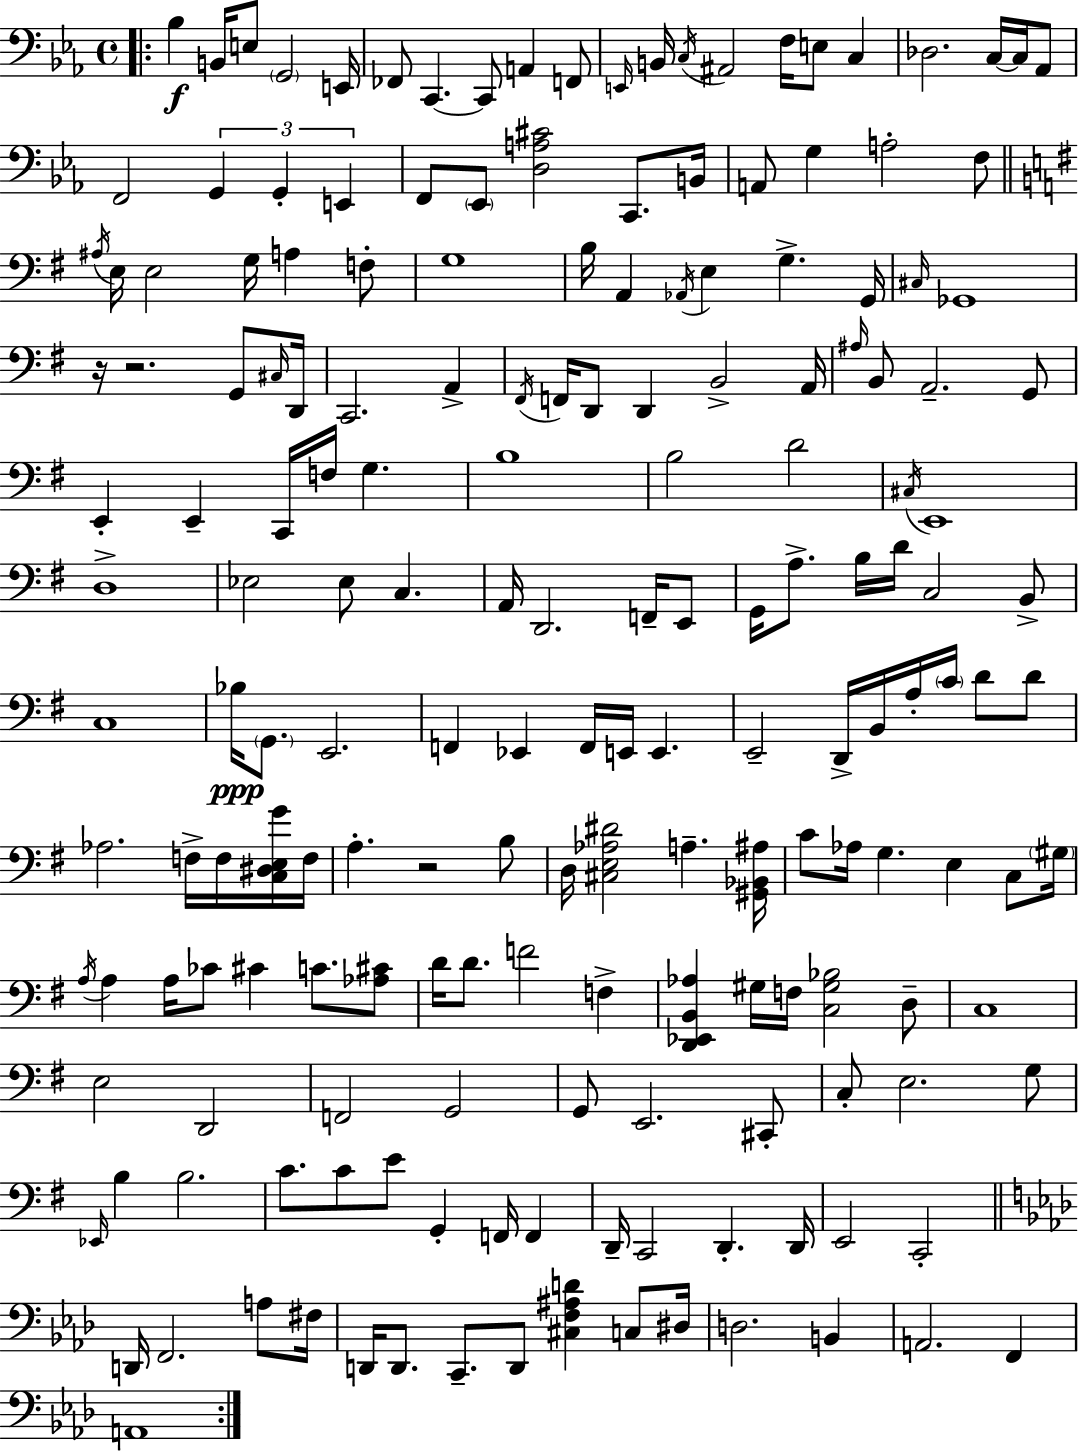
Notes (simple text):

Bb3/q B2/s E3/e G2/h E2/s Fb2/e C2/q. C2/e A2/q F2/e {E2/s} B2/s {C3/s} A#2/h F3/s E3/e C3/q Db3/h. C3/s C3/s Ab2/e F2/h 3(G2/q G2/q E2/q) F2/e Eb2/e [D3,A3,C#4]/h C2/e. B2/s A2/e G3/q A3/h F3/e {A#3/s} E3/s E3/h G3/s A3/q F3/e G3/w B3/s A2/q {Ab2/s} E3/q G3/q. G2/s {C#3/s} Gb2/w R/s R/h. G2/e {C#3/s} D2/s C2/h. A2/q {F#2/s} F2/s D2/e D2/q B2/h A2/s {A#3/s} B2/e A2/h. G2/e E2/q E2/q C2/s F3/s G3/q. B3/w B3/h D4/h {C#3/s} E2/w D3/w Eb3/h Eb3/e C3/q. A2/s D2/h. F2/s E2/e G2/s A3/e. B3/s D4/s C3/h B2/e C3/w Bb3/s G2/e. E2/h. F2/q Eb2/q F2/s E2/s E2/q. E2/h D2/s B2/s A3/s C4/s D4/e D4/e Ab3/h. F3/s F3/s [C3,D#3,E3,G4]/s F3/s A3/q. R/h B3/e D3/s [C#3,E3,Ab3,D#4]/h A3/q. [G#2,Bb2,A#3]/s C4/e Ab3/s G3/q. E3/q C3/e G#3/s {A3/s} A3/q A3/s Cb4/e C#4/q C4/e. [Ab3,C#4]/e D4/s D4/e. F4/h F3/q [D2,Eb2,B2,Ab3]/q G#3/s F3/s [C3,G#3,Bb3]/h D3/e C3/w E3/h D2/h F2/h G2/h G2/e E2/h. C#2/e C3/e E3/h. G3/e {Eb2/s} B3/q B3/h. C4/e. C4/e E4/e G2/q F2/s F2/q D2/s C2/h D2/q. D2/s E2/h C2/h D2/s F2/h. A3/e F#3/s D2/s D2/e. C2/e. D2/e [C#3,F3,A#3,D4]/q C3/e D#3/s D3/h. B2/q A2/h. F2/q A2/w